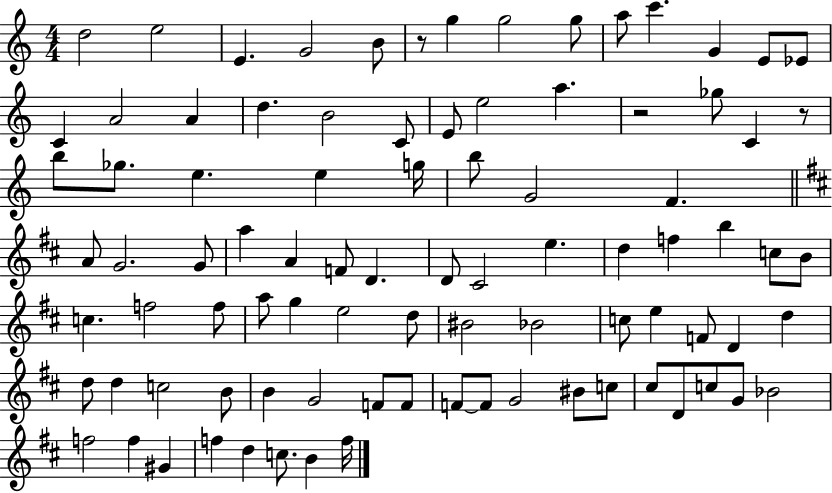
D5/h E5/h E4/q. G4/h B4/e R/e G5/q G5/h G5/e A5/e C6/q. G4/q E4/e Eb4/e C4/q A4/h A4/q D5/q. B4/h C4/e E4/e E5/h A5/q. R/h Gb5/e C4/q R/e B5/e Gb5/e. E5/q. E5/q G5/s B5/e G4/h F4/q. A4/e G4/h. G4/e A5/q A4/q F4/e D4/q. D4/e C#4/h E5/q. D5/q F5/q B5/q C5/e B4/e C5/q. F5/h F5/e A5/e G5/q E5/h D5/e B#4/h Bb4/h C5/e E5/q F4/e D4/q D5/q D5/e D5/q C5/h B4/e B4/q G4/h F4/e F4/e F4/e F4/e G4/h B#4/e C5/e C#5/e D4/e C5/e G4/e Bb4/h F5/h F5/q G#4/q F5/q D5/q C5/e. B4/q F5/s